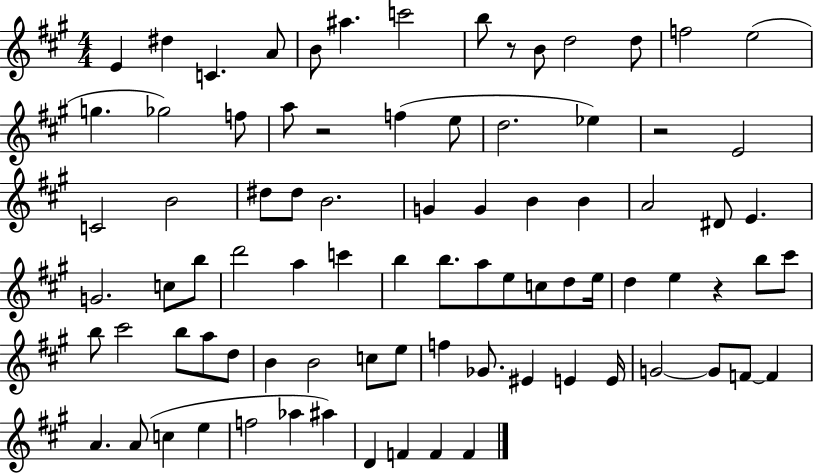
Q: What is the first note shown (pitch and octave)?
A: E4